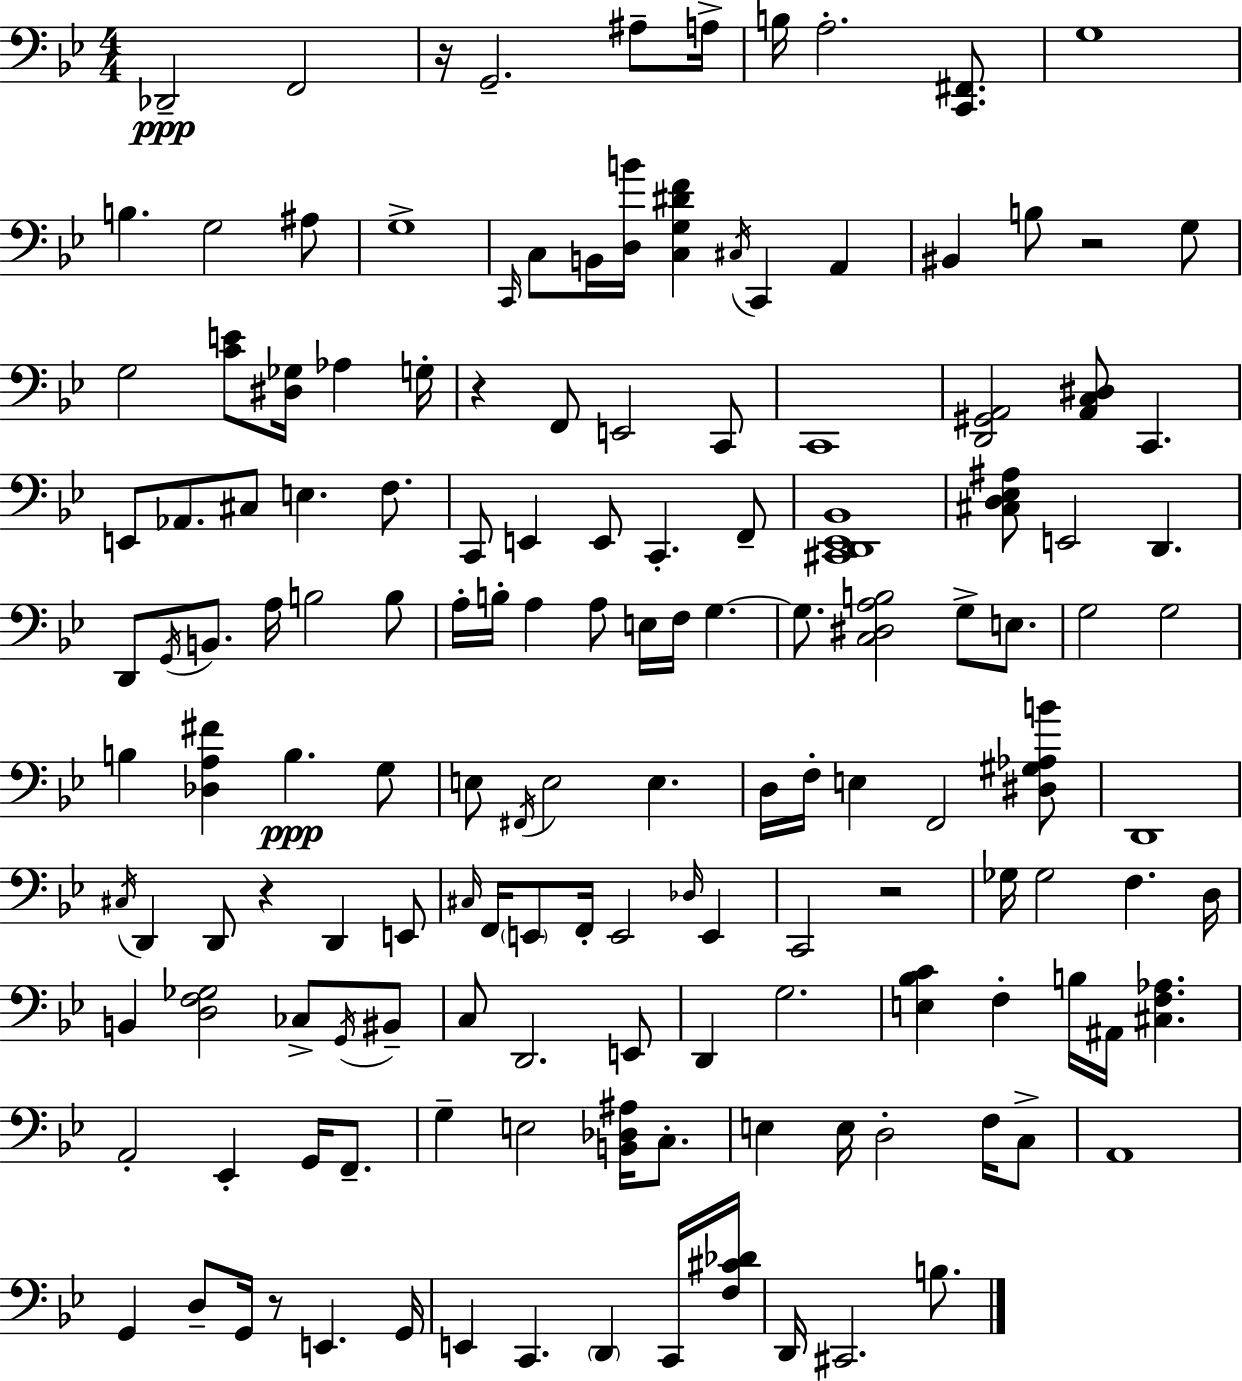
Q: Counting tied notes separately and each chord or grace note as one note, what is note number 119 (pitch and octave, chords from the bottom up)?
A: F2